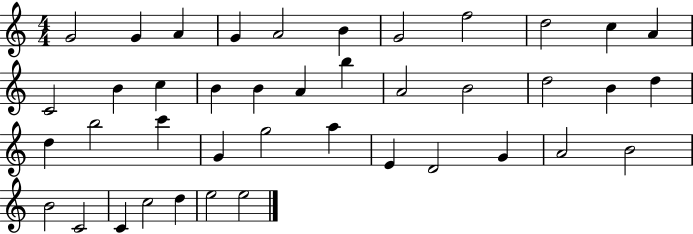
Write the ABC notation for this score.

X:1
T:
M:4/4
L:1/8
K:C
G4 G2 A2 | G2 A4 B2 | G4 f4 | d4 c2 A2 |
C4 B2 c2 | B2 B2 A2 b2 | A4 B4 | d4 B2 d2 |
d2 b4 c'2 | G2 g4 a2 | E2 D4 G2 | A4 B4 |
B4 C4 | C2 c4 d2 | e4 e4 |]